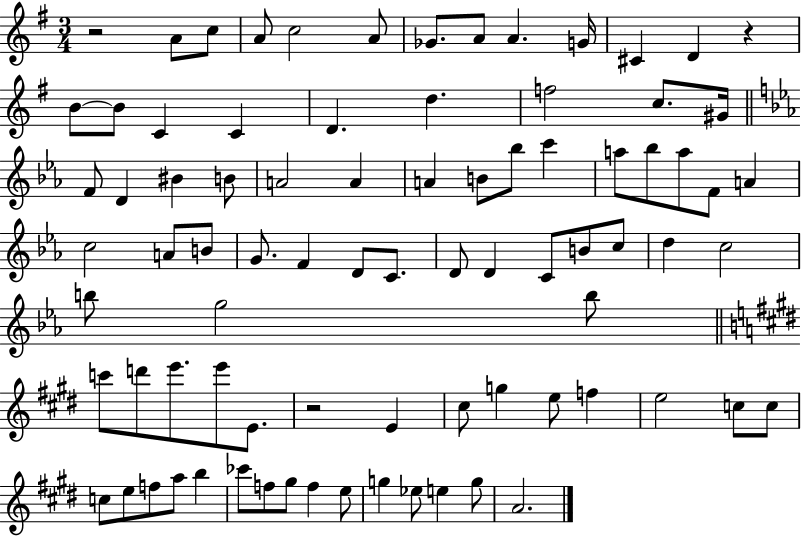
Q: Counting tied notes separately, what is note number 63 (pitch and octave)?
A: E5